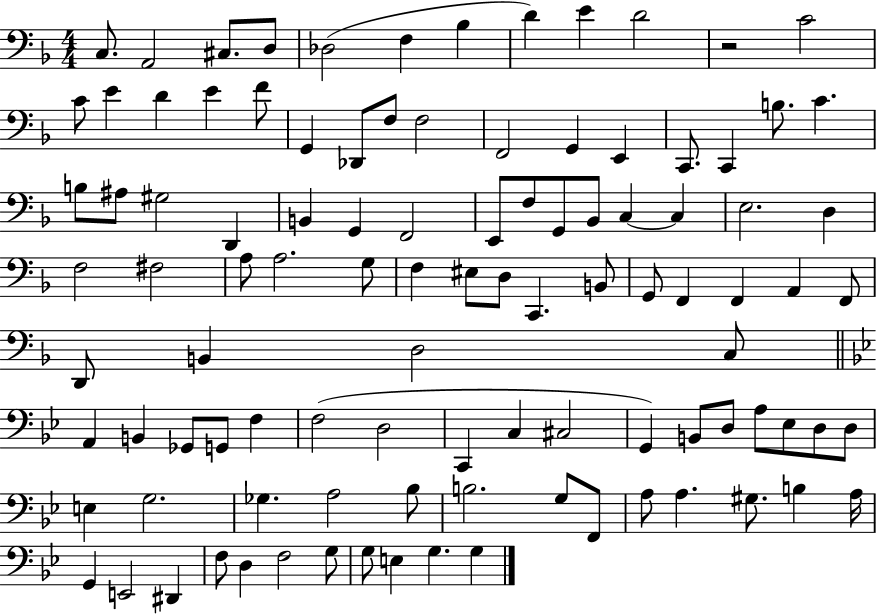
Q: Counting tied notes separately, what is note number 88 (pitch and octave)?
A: A3